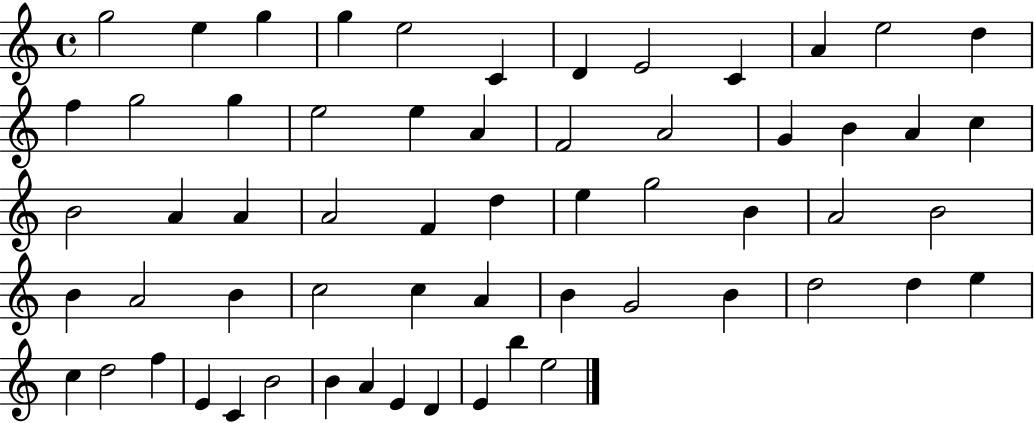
X:1
T:
M:C
L:1/8
K:C
g4 e2 g2 | g2 e4 C2 | D2 E4 C2 | A2 e4 d2 |
f2 g4 g2 | e4 e2 A2 | F4 A4 | G2 B2 A2 c2 |
B4 A2 A2 | A4 F2 d2 | e2 g4 B2 | A4 B4 |
B2 A4 B2 | c4 c2 A2 | B2 G4 B2 | d4 d2 e2 |
c2 d4 f2 | E2 C2 B4 | B2 A2 E2 D2 | E2 b2 e4 |]